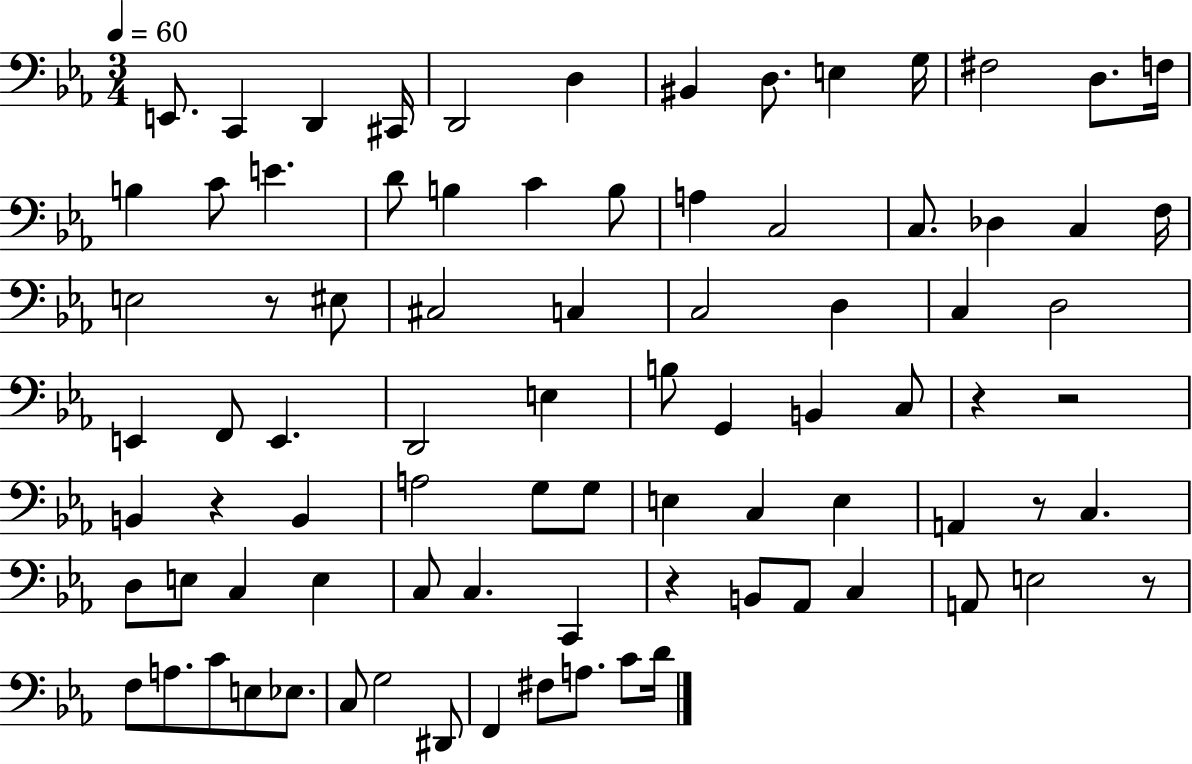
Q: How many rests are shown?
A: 7